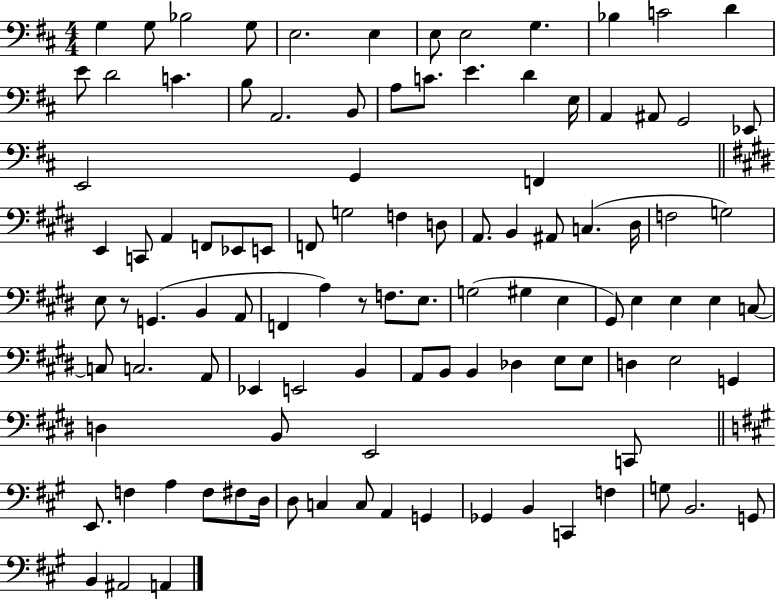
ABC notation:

X:1
T:
M:4/4
L:1/8
K:D clef=bass
G,2 G, _B,4 G, | E,6 E,2 | E, E,4 G,3 | _B,2 =C4 D2 |
E D4 =C3 | B, A,,6 B,, | A, =C3/2 E3 D2 E,/2 | A,,2 ^A,, G,,4 _E,, |
E,,4 G,,2 =F,,2 ||
K:E clef=bass
E,,2 =C,, A,,2 =F,, _E,, =E,, | =F,, =G,4 =F,2 =D, | A,,3/2 B,,2 ^A,, (=C,3 D,/2 | =F,4 =G,4) |
E, z (=G,,3 B,,2 A,, | =F,,2 A,2) z =F,3/2 E,3/2 | (=G,4 ^G,2 E,2 | G,,) E,2 E,2 E,2 =C,- |
=C, =C,6 A,, | _E,,2 =E,,4 B,,2 | A,, B,, B,,2 _D,2 E, E, | =D,2 E,4 =G,,2 |
=D,2 B,, E,,4 =C,, ||
K:A clef=bass
E,,3/2 =F,2 A,2 =F, ^F, D,/2 | D, =C,2 =C, A,,2 =G,,2 | _G,,2 B,,2 =C,,2 =F,2 | =G, B,,6 =G,, |
B,,2 ^A,,4 =A,,2 |]